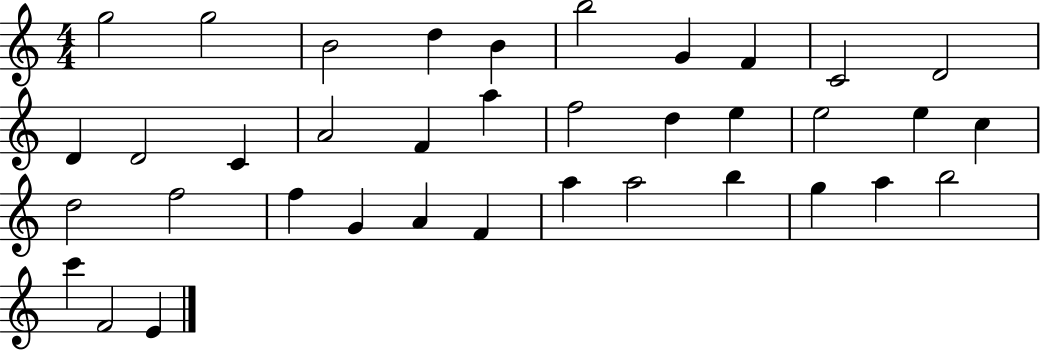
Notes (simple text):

G5/h G5/h B4/h D5/q B4/q B5/h G4/q F4/q C4/h D4/h D4/q D4/h C4/q A4/h F4/q A5/q F5/h D5/q E5/q E5/h E5/q C5/q D5/h F5/h F5/q G4/q A4/q F4/q A5/q A5/h B5/q G5/q A5/q B5/h C6/q F4/h E4/q